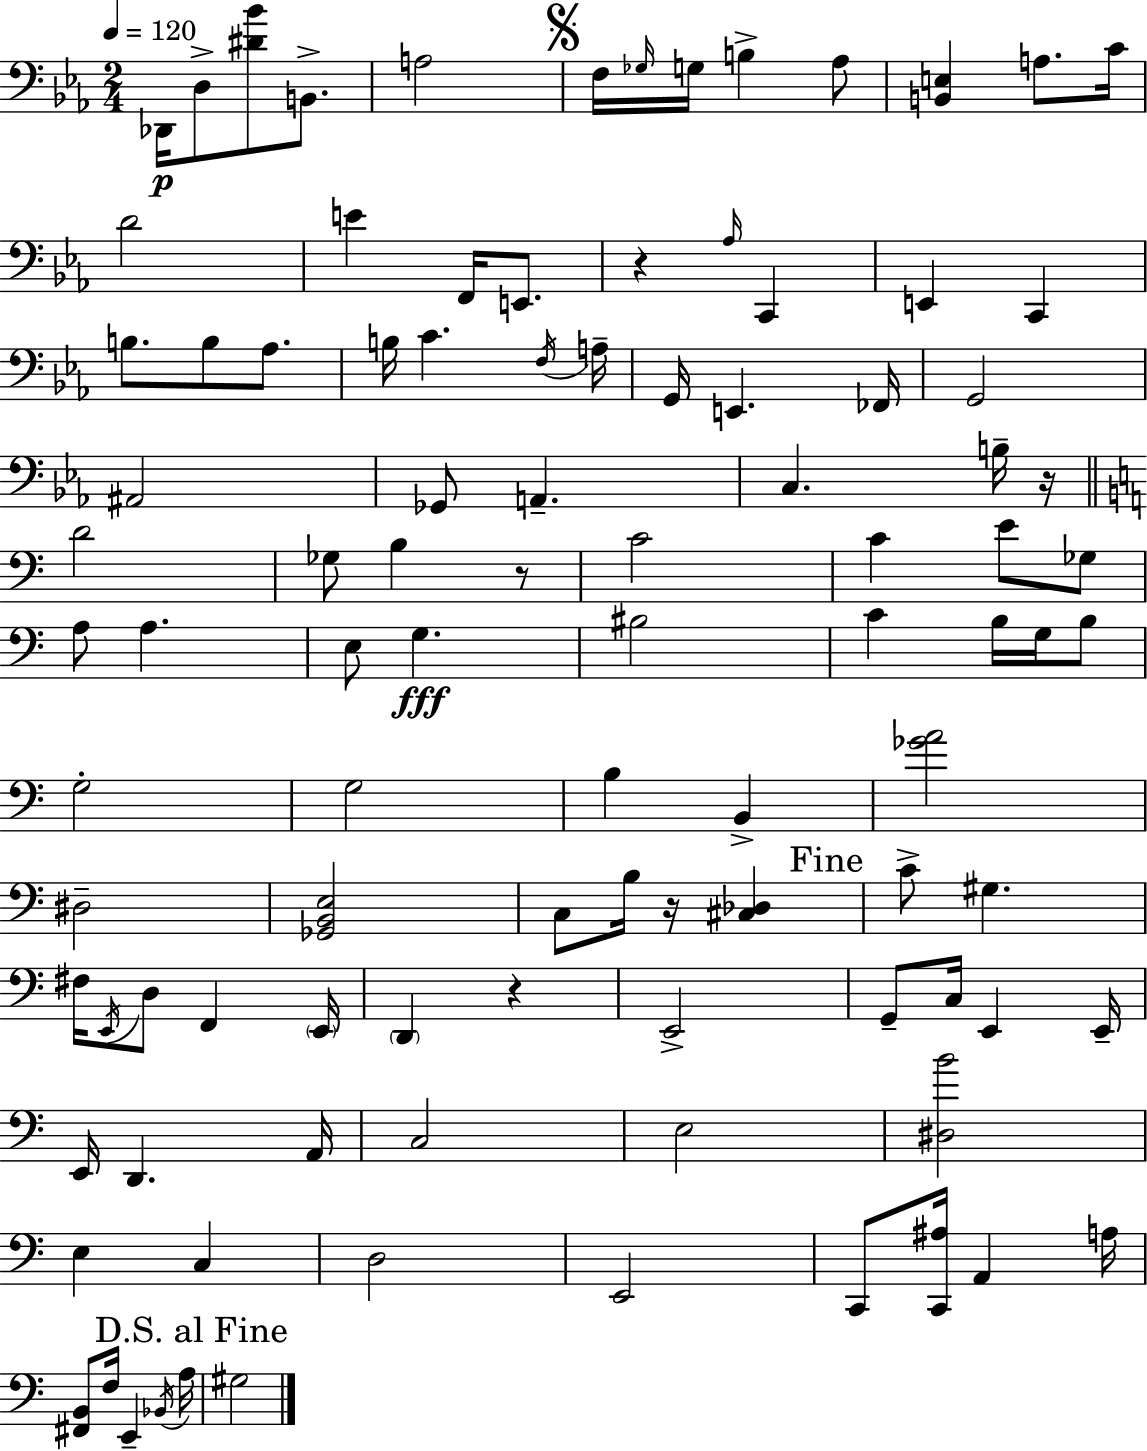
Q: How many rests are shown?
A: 5